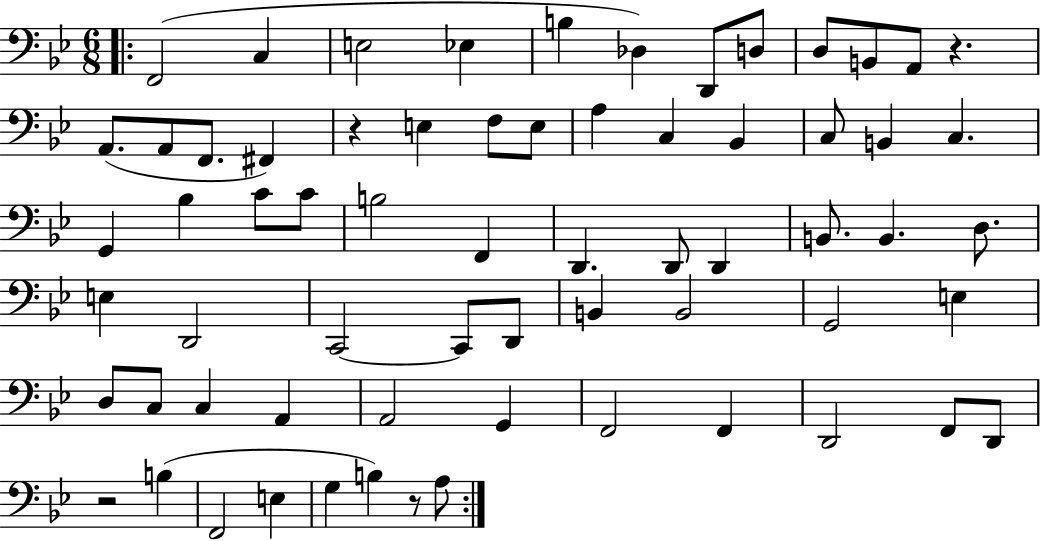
F2/h C3/q E3/h Eb3/q B3/q Db3/q D2/e D3/e D3/e B2/e A2/e R/q. A2/e. A2/e F2/e. F#2/q R/q E3/q F3/e E3/e A3/q C3/q Bb2/q C3/e B2/q C3/q. G2/q Bb3/q C4/e C4/e B3/h F2/q D2/q. D2/e D2/q B2/e. B2/q. D3/e. E3/q D2/h C2/h C2/e D2/e B2/q B2/h G2/h E3/q D3/e C3/e C3/q A2/q A2/h G2/q F2/h F2/q D2/h F2/e D2/e R/h B3/q F2/h E3/q G3/q B3/q R/e A3/e